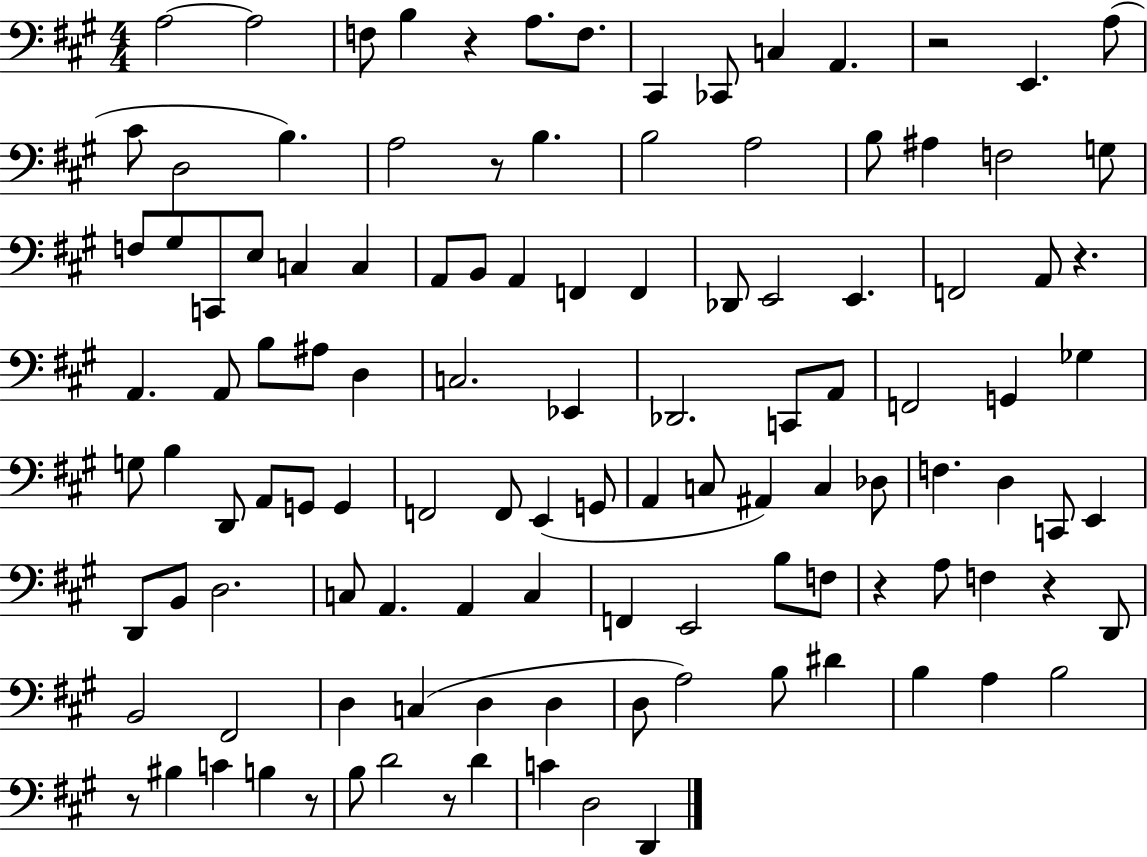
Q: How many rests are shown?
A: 9